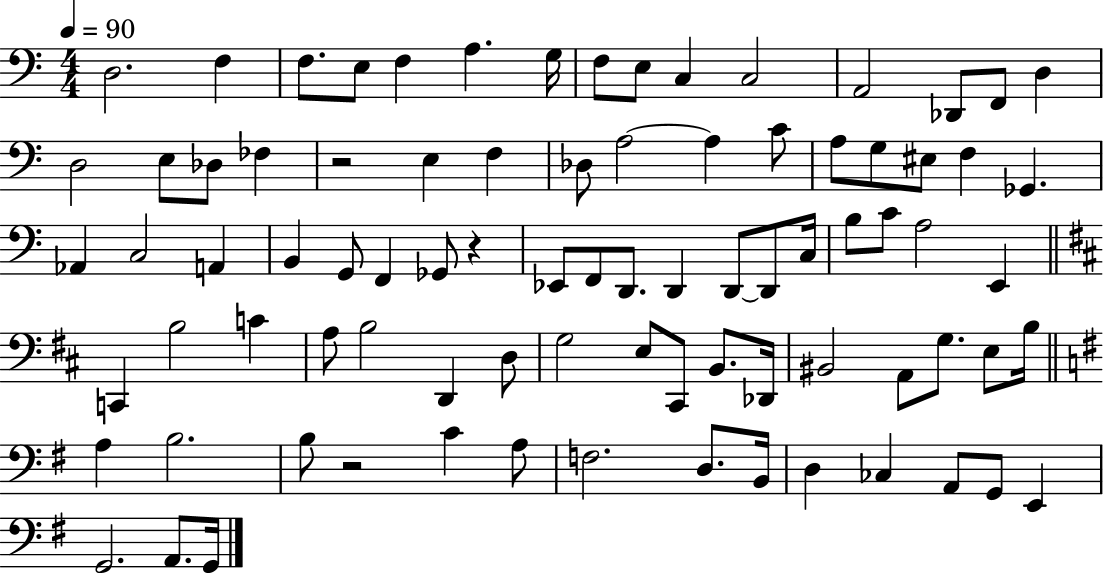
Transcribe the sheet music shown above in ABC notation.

X:1
T:
M:4/4
L:1/8
Q:1/4=90
K:C clef=bass
D,6 F,2 | F,3/2 E, F,2 A,3 G,/2 | F, E, C,2 C,4 | A,,4 _D,, F,, =D,2 |
D,4 E, _D, _F,2 | z4 E,2 F,2 | _D, A,4- A,2 C | A, G, ^E, F,2 _G,,3 |
_A,,2 C,4 =A,,2 | B,,2 G,, F,,2 _G,, z2 | _E,, F,, D,,3/2 D,,2 D,,- D,, C,/2 | B, C A,4 E,,2 ||
K:D clef=bass
=C,,2 B,4 =C2 | A, B,4 D,,2 D, | G,4 E, C,, B,,3/2 _D,,/2 | ^B,,4 A,, G,3/2 E, =B,/2 ||
K:Em clef=bass
A,2 B,6 | B, z4 C2 A, | =F,6 D,3/2 B,,/2 | D,2 _C,2 A,, G,, E,,2 |
G,,6 A,,3/2 G,,/2 |]